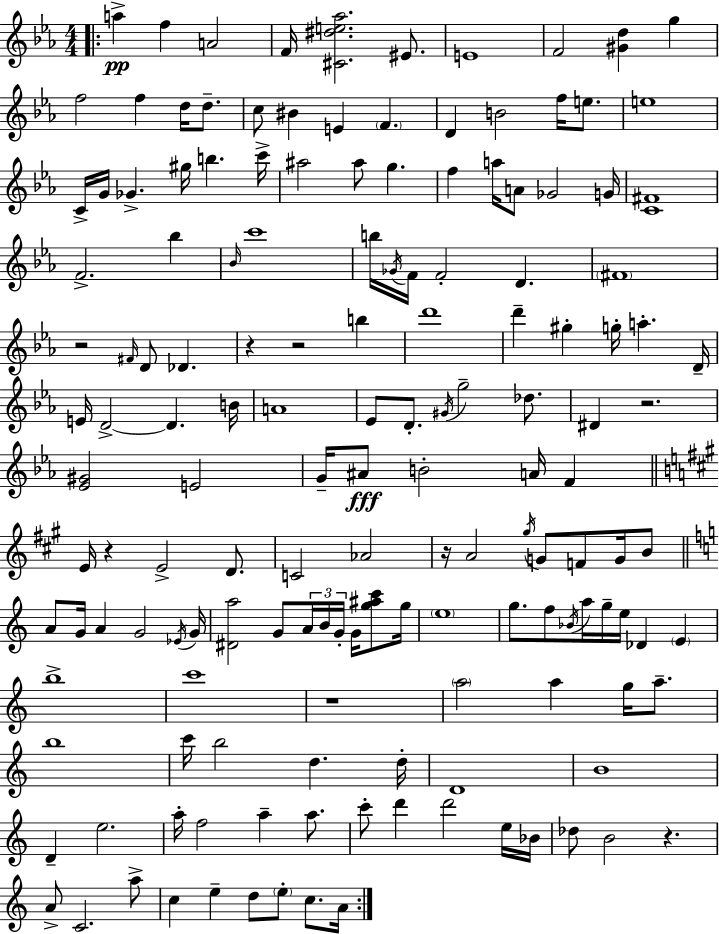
{
  \clef treble
  \numericTimeSignature
  \time 4/4
  \key c \minor
  \repeat volta 2 { \bar ".|:" a''4->\pp f''4 a'2 | f'16 <cis' dis'' e'' aes''>2. eis'8. | e'1 | f'2 <gis' d''>4 g''4 | \break f''2 f''4 d''16 d''8.-- | c''8 bis'4 e'4 \parenthesize f'4. | d'4 b'2 f''16 e''8. | e''1 | \break c'16-> g'16 ges'4.-> gis''16 b''4. c'''16-> | ais''2 ais''8 g''4. | f''4 a''16 a'8 ges'2 g'16 | <c' fis'>1 | \break f'2.-> bes''4 | \grace { bes'16 } c'''1 | b''16 \acciaccatura { ges'16 } f'16 f'2-. d'4. | \parenthesize fis'1 | \break r2 \grace { fis'16 } d'8 des'4. | r4 r2 b''4 | d'''1 | d'''4-- gis''4-. g''16-. a''4.-. d'16-- | \break e'16 d'2->~ d'4. b'16 | a'1 | ees'8 d'8.-. \acciaccatura { gis'16 } g''2-- des''8. | dis'4 r2. | \break <ees' gis'>2 e'2 | g'16-- ais'8\fff b'2-. a'16 f'4 | \bar "||" \break \key a \major e'16 r4 e'2-> d'8. | c'2 aes'2 | r16 a'2 \acciaccatura { gis''16 } g'8 f'8 g'16 b'8 | \bar "||" \break \key c \major a'8 g'16 a'4 g'2 \acciaccatura { ees'16 } g'16 | <dis' a''>2 g'8 \tuplet 3/2 { a'16 b'16 g'16-. } g'16 <g'' ais'' c'''>8 g''16 | \parenthesize e''1 | g''8. f''8 \acciaccatura { bes'16 } a''16 g''16-- e''16 des'4 \parenthesize e'4 | \break b''1-> | c'''1 | r1 | \parenthesize a''2 a''4 g''16 a''8.-- | \break b''1 | c'''16 b''2 d''4. d''16-. | d'1 | b'1 | \break d'4-- e''2. | a''16-. f''2 a''4-- a''8. | c'''8-. d'''4 d'''2 e''16 bes'16 | des''8 b'2 r4. | \break a'8-> c'2. a''8-> | c''4 e''4-- d''8 \parenthesize e''8-. c''8. a'16 | }
}